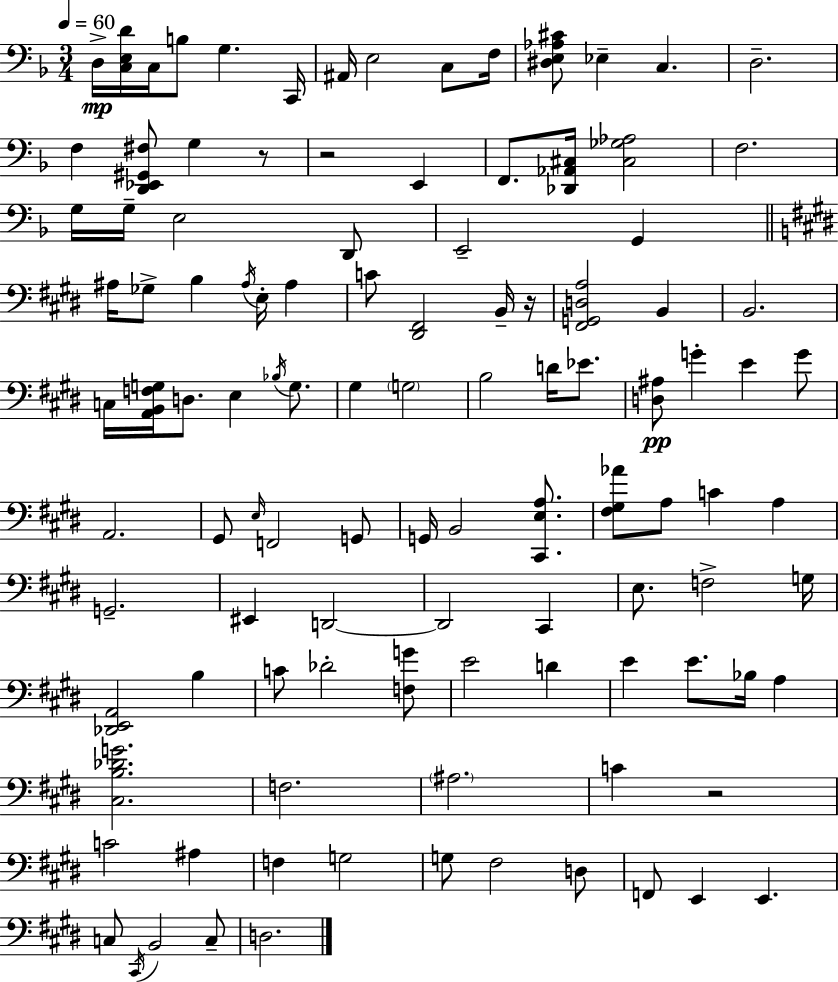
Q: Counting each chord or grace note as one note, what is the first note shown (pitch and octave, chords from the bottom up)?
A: D3